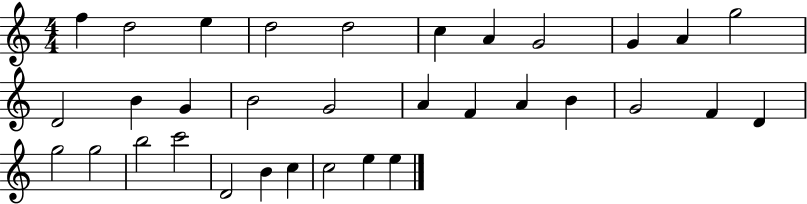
{
  \clef treble
  \numericTimeSignature
  \time 4/4
  \key c \major
  f''4 d''2 e''4 | d''2 d''2 | c''4 a'4 g'2 | g'4 a'4 g''2 | \break d'2 b'4 g'4 | b'2 g'2 | a'4 f'4 a'4 b'4 | g'2 f'4 d'4 | \break g''2 g''2 | b''2 c'''2 | d'2 b'4 c''4 | c''2 e''4 e''4 | \break \bar "|."
}